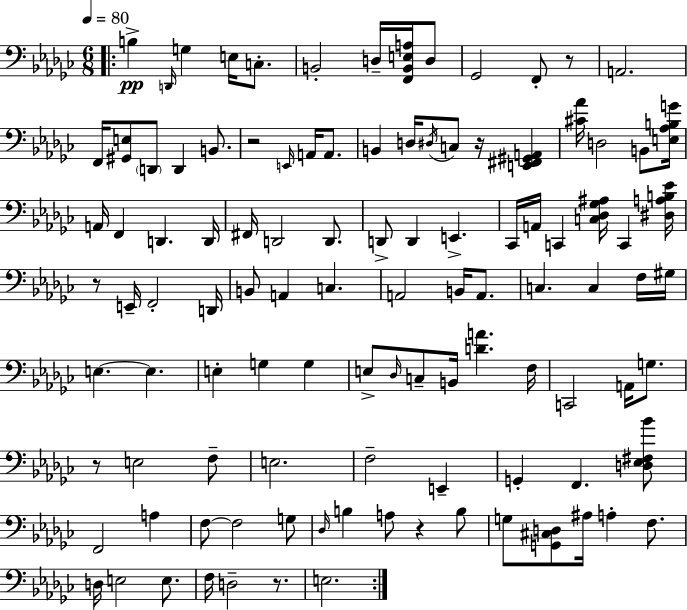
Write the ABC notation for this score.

X:1
T:
M:6/8
L:1/8
Q:1/4=80
K:Ebm clef=bass
|: !pp!!accent!=B,2 {=D,,/2} =G,2 =E,/2 .=C,3/2 | .=B,,4 !tenuto!=D,/2 [F,,=B,,=E,=A,]/2 =D, | G,,4 .F,, z | =A,,6 |
F,,/2 [^G,,=E,] =D,, =D,,2 =B,,3/2 | z4 {=E,,/2} =A,,/2 =A,,3/2 | =B,,2 =D,/2 {/^D,/2} =C, z/2 [=E,,^F,,^G,,=A,,]2 | [^CA]/2 =D,4 =B,, [=E,A,=B,=G]/2 |
=A,,/2 F,,2 =D,,3 =D,,/2 | ^F,,/2 =D,,4 =D,,3/2 | !accent!=D,, =D,,2 !accent!=E,,3 | C,,/2 =A,,/2 =C,,2 [=C,D,G,^A,]/2 =C,,2 [^D,=A,=B,E]/2 |
z !tenuto!=E,,/2 .F,,4 =D,,/2 | =B,, =A,,2 =C,3 | =A,,4 =B,,/2 =A,,3/2 | =C,3 =C,2 F,/2 ^G,/2 |
=E,3- =E,3 | .=E,2 =G,2 =G,2 | !accent!=E, {D,/2} !tenuto!=C, =B,,/2 [=D=A]3 F,/2 | =C,,4 =A,,/2 =G,3/2 |
z =E,4 !tenuto!F, | =E,6 | !tenuto!F,4 !tenuto!=E,,2 | .=G,,2 F,,3 [=D,E,^F,B] |
F,,4 =A,2 | F,- F,4 =G, | {D,/2} =B,2 =A, z2 =B, | =G, [=G,,^C,=D,] ^A,/2 .=A,2 F,3/2 |
=D,/2 =E,4 =E,3/2 | F,/2 !tenuto!=D,4 z3/2 | =E,6 :|